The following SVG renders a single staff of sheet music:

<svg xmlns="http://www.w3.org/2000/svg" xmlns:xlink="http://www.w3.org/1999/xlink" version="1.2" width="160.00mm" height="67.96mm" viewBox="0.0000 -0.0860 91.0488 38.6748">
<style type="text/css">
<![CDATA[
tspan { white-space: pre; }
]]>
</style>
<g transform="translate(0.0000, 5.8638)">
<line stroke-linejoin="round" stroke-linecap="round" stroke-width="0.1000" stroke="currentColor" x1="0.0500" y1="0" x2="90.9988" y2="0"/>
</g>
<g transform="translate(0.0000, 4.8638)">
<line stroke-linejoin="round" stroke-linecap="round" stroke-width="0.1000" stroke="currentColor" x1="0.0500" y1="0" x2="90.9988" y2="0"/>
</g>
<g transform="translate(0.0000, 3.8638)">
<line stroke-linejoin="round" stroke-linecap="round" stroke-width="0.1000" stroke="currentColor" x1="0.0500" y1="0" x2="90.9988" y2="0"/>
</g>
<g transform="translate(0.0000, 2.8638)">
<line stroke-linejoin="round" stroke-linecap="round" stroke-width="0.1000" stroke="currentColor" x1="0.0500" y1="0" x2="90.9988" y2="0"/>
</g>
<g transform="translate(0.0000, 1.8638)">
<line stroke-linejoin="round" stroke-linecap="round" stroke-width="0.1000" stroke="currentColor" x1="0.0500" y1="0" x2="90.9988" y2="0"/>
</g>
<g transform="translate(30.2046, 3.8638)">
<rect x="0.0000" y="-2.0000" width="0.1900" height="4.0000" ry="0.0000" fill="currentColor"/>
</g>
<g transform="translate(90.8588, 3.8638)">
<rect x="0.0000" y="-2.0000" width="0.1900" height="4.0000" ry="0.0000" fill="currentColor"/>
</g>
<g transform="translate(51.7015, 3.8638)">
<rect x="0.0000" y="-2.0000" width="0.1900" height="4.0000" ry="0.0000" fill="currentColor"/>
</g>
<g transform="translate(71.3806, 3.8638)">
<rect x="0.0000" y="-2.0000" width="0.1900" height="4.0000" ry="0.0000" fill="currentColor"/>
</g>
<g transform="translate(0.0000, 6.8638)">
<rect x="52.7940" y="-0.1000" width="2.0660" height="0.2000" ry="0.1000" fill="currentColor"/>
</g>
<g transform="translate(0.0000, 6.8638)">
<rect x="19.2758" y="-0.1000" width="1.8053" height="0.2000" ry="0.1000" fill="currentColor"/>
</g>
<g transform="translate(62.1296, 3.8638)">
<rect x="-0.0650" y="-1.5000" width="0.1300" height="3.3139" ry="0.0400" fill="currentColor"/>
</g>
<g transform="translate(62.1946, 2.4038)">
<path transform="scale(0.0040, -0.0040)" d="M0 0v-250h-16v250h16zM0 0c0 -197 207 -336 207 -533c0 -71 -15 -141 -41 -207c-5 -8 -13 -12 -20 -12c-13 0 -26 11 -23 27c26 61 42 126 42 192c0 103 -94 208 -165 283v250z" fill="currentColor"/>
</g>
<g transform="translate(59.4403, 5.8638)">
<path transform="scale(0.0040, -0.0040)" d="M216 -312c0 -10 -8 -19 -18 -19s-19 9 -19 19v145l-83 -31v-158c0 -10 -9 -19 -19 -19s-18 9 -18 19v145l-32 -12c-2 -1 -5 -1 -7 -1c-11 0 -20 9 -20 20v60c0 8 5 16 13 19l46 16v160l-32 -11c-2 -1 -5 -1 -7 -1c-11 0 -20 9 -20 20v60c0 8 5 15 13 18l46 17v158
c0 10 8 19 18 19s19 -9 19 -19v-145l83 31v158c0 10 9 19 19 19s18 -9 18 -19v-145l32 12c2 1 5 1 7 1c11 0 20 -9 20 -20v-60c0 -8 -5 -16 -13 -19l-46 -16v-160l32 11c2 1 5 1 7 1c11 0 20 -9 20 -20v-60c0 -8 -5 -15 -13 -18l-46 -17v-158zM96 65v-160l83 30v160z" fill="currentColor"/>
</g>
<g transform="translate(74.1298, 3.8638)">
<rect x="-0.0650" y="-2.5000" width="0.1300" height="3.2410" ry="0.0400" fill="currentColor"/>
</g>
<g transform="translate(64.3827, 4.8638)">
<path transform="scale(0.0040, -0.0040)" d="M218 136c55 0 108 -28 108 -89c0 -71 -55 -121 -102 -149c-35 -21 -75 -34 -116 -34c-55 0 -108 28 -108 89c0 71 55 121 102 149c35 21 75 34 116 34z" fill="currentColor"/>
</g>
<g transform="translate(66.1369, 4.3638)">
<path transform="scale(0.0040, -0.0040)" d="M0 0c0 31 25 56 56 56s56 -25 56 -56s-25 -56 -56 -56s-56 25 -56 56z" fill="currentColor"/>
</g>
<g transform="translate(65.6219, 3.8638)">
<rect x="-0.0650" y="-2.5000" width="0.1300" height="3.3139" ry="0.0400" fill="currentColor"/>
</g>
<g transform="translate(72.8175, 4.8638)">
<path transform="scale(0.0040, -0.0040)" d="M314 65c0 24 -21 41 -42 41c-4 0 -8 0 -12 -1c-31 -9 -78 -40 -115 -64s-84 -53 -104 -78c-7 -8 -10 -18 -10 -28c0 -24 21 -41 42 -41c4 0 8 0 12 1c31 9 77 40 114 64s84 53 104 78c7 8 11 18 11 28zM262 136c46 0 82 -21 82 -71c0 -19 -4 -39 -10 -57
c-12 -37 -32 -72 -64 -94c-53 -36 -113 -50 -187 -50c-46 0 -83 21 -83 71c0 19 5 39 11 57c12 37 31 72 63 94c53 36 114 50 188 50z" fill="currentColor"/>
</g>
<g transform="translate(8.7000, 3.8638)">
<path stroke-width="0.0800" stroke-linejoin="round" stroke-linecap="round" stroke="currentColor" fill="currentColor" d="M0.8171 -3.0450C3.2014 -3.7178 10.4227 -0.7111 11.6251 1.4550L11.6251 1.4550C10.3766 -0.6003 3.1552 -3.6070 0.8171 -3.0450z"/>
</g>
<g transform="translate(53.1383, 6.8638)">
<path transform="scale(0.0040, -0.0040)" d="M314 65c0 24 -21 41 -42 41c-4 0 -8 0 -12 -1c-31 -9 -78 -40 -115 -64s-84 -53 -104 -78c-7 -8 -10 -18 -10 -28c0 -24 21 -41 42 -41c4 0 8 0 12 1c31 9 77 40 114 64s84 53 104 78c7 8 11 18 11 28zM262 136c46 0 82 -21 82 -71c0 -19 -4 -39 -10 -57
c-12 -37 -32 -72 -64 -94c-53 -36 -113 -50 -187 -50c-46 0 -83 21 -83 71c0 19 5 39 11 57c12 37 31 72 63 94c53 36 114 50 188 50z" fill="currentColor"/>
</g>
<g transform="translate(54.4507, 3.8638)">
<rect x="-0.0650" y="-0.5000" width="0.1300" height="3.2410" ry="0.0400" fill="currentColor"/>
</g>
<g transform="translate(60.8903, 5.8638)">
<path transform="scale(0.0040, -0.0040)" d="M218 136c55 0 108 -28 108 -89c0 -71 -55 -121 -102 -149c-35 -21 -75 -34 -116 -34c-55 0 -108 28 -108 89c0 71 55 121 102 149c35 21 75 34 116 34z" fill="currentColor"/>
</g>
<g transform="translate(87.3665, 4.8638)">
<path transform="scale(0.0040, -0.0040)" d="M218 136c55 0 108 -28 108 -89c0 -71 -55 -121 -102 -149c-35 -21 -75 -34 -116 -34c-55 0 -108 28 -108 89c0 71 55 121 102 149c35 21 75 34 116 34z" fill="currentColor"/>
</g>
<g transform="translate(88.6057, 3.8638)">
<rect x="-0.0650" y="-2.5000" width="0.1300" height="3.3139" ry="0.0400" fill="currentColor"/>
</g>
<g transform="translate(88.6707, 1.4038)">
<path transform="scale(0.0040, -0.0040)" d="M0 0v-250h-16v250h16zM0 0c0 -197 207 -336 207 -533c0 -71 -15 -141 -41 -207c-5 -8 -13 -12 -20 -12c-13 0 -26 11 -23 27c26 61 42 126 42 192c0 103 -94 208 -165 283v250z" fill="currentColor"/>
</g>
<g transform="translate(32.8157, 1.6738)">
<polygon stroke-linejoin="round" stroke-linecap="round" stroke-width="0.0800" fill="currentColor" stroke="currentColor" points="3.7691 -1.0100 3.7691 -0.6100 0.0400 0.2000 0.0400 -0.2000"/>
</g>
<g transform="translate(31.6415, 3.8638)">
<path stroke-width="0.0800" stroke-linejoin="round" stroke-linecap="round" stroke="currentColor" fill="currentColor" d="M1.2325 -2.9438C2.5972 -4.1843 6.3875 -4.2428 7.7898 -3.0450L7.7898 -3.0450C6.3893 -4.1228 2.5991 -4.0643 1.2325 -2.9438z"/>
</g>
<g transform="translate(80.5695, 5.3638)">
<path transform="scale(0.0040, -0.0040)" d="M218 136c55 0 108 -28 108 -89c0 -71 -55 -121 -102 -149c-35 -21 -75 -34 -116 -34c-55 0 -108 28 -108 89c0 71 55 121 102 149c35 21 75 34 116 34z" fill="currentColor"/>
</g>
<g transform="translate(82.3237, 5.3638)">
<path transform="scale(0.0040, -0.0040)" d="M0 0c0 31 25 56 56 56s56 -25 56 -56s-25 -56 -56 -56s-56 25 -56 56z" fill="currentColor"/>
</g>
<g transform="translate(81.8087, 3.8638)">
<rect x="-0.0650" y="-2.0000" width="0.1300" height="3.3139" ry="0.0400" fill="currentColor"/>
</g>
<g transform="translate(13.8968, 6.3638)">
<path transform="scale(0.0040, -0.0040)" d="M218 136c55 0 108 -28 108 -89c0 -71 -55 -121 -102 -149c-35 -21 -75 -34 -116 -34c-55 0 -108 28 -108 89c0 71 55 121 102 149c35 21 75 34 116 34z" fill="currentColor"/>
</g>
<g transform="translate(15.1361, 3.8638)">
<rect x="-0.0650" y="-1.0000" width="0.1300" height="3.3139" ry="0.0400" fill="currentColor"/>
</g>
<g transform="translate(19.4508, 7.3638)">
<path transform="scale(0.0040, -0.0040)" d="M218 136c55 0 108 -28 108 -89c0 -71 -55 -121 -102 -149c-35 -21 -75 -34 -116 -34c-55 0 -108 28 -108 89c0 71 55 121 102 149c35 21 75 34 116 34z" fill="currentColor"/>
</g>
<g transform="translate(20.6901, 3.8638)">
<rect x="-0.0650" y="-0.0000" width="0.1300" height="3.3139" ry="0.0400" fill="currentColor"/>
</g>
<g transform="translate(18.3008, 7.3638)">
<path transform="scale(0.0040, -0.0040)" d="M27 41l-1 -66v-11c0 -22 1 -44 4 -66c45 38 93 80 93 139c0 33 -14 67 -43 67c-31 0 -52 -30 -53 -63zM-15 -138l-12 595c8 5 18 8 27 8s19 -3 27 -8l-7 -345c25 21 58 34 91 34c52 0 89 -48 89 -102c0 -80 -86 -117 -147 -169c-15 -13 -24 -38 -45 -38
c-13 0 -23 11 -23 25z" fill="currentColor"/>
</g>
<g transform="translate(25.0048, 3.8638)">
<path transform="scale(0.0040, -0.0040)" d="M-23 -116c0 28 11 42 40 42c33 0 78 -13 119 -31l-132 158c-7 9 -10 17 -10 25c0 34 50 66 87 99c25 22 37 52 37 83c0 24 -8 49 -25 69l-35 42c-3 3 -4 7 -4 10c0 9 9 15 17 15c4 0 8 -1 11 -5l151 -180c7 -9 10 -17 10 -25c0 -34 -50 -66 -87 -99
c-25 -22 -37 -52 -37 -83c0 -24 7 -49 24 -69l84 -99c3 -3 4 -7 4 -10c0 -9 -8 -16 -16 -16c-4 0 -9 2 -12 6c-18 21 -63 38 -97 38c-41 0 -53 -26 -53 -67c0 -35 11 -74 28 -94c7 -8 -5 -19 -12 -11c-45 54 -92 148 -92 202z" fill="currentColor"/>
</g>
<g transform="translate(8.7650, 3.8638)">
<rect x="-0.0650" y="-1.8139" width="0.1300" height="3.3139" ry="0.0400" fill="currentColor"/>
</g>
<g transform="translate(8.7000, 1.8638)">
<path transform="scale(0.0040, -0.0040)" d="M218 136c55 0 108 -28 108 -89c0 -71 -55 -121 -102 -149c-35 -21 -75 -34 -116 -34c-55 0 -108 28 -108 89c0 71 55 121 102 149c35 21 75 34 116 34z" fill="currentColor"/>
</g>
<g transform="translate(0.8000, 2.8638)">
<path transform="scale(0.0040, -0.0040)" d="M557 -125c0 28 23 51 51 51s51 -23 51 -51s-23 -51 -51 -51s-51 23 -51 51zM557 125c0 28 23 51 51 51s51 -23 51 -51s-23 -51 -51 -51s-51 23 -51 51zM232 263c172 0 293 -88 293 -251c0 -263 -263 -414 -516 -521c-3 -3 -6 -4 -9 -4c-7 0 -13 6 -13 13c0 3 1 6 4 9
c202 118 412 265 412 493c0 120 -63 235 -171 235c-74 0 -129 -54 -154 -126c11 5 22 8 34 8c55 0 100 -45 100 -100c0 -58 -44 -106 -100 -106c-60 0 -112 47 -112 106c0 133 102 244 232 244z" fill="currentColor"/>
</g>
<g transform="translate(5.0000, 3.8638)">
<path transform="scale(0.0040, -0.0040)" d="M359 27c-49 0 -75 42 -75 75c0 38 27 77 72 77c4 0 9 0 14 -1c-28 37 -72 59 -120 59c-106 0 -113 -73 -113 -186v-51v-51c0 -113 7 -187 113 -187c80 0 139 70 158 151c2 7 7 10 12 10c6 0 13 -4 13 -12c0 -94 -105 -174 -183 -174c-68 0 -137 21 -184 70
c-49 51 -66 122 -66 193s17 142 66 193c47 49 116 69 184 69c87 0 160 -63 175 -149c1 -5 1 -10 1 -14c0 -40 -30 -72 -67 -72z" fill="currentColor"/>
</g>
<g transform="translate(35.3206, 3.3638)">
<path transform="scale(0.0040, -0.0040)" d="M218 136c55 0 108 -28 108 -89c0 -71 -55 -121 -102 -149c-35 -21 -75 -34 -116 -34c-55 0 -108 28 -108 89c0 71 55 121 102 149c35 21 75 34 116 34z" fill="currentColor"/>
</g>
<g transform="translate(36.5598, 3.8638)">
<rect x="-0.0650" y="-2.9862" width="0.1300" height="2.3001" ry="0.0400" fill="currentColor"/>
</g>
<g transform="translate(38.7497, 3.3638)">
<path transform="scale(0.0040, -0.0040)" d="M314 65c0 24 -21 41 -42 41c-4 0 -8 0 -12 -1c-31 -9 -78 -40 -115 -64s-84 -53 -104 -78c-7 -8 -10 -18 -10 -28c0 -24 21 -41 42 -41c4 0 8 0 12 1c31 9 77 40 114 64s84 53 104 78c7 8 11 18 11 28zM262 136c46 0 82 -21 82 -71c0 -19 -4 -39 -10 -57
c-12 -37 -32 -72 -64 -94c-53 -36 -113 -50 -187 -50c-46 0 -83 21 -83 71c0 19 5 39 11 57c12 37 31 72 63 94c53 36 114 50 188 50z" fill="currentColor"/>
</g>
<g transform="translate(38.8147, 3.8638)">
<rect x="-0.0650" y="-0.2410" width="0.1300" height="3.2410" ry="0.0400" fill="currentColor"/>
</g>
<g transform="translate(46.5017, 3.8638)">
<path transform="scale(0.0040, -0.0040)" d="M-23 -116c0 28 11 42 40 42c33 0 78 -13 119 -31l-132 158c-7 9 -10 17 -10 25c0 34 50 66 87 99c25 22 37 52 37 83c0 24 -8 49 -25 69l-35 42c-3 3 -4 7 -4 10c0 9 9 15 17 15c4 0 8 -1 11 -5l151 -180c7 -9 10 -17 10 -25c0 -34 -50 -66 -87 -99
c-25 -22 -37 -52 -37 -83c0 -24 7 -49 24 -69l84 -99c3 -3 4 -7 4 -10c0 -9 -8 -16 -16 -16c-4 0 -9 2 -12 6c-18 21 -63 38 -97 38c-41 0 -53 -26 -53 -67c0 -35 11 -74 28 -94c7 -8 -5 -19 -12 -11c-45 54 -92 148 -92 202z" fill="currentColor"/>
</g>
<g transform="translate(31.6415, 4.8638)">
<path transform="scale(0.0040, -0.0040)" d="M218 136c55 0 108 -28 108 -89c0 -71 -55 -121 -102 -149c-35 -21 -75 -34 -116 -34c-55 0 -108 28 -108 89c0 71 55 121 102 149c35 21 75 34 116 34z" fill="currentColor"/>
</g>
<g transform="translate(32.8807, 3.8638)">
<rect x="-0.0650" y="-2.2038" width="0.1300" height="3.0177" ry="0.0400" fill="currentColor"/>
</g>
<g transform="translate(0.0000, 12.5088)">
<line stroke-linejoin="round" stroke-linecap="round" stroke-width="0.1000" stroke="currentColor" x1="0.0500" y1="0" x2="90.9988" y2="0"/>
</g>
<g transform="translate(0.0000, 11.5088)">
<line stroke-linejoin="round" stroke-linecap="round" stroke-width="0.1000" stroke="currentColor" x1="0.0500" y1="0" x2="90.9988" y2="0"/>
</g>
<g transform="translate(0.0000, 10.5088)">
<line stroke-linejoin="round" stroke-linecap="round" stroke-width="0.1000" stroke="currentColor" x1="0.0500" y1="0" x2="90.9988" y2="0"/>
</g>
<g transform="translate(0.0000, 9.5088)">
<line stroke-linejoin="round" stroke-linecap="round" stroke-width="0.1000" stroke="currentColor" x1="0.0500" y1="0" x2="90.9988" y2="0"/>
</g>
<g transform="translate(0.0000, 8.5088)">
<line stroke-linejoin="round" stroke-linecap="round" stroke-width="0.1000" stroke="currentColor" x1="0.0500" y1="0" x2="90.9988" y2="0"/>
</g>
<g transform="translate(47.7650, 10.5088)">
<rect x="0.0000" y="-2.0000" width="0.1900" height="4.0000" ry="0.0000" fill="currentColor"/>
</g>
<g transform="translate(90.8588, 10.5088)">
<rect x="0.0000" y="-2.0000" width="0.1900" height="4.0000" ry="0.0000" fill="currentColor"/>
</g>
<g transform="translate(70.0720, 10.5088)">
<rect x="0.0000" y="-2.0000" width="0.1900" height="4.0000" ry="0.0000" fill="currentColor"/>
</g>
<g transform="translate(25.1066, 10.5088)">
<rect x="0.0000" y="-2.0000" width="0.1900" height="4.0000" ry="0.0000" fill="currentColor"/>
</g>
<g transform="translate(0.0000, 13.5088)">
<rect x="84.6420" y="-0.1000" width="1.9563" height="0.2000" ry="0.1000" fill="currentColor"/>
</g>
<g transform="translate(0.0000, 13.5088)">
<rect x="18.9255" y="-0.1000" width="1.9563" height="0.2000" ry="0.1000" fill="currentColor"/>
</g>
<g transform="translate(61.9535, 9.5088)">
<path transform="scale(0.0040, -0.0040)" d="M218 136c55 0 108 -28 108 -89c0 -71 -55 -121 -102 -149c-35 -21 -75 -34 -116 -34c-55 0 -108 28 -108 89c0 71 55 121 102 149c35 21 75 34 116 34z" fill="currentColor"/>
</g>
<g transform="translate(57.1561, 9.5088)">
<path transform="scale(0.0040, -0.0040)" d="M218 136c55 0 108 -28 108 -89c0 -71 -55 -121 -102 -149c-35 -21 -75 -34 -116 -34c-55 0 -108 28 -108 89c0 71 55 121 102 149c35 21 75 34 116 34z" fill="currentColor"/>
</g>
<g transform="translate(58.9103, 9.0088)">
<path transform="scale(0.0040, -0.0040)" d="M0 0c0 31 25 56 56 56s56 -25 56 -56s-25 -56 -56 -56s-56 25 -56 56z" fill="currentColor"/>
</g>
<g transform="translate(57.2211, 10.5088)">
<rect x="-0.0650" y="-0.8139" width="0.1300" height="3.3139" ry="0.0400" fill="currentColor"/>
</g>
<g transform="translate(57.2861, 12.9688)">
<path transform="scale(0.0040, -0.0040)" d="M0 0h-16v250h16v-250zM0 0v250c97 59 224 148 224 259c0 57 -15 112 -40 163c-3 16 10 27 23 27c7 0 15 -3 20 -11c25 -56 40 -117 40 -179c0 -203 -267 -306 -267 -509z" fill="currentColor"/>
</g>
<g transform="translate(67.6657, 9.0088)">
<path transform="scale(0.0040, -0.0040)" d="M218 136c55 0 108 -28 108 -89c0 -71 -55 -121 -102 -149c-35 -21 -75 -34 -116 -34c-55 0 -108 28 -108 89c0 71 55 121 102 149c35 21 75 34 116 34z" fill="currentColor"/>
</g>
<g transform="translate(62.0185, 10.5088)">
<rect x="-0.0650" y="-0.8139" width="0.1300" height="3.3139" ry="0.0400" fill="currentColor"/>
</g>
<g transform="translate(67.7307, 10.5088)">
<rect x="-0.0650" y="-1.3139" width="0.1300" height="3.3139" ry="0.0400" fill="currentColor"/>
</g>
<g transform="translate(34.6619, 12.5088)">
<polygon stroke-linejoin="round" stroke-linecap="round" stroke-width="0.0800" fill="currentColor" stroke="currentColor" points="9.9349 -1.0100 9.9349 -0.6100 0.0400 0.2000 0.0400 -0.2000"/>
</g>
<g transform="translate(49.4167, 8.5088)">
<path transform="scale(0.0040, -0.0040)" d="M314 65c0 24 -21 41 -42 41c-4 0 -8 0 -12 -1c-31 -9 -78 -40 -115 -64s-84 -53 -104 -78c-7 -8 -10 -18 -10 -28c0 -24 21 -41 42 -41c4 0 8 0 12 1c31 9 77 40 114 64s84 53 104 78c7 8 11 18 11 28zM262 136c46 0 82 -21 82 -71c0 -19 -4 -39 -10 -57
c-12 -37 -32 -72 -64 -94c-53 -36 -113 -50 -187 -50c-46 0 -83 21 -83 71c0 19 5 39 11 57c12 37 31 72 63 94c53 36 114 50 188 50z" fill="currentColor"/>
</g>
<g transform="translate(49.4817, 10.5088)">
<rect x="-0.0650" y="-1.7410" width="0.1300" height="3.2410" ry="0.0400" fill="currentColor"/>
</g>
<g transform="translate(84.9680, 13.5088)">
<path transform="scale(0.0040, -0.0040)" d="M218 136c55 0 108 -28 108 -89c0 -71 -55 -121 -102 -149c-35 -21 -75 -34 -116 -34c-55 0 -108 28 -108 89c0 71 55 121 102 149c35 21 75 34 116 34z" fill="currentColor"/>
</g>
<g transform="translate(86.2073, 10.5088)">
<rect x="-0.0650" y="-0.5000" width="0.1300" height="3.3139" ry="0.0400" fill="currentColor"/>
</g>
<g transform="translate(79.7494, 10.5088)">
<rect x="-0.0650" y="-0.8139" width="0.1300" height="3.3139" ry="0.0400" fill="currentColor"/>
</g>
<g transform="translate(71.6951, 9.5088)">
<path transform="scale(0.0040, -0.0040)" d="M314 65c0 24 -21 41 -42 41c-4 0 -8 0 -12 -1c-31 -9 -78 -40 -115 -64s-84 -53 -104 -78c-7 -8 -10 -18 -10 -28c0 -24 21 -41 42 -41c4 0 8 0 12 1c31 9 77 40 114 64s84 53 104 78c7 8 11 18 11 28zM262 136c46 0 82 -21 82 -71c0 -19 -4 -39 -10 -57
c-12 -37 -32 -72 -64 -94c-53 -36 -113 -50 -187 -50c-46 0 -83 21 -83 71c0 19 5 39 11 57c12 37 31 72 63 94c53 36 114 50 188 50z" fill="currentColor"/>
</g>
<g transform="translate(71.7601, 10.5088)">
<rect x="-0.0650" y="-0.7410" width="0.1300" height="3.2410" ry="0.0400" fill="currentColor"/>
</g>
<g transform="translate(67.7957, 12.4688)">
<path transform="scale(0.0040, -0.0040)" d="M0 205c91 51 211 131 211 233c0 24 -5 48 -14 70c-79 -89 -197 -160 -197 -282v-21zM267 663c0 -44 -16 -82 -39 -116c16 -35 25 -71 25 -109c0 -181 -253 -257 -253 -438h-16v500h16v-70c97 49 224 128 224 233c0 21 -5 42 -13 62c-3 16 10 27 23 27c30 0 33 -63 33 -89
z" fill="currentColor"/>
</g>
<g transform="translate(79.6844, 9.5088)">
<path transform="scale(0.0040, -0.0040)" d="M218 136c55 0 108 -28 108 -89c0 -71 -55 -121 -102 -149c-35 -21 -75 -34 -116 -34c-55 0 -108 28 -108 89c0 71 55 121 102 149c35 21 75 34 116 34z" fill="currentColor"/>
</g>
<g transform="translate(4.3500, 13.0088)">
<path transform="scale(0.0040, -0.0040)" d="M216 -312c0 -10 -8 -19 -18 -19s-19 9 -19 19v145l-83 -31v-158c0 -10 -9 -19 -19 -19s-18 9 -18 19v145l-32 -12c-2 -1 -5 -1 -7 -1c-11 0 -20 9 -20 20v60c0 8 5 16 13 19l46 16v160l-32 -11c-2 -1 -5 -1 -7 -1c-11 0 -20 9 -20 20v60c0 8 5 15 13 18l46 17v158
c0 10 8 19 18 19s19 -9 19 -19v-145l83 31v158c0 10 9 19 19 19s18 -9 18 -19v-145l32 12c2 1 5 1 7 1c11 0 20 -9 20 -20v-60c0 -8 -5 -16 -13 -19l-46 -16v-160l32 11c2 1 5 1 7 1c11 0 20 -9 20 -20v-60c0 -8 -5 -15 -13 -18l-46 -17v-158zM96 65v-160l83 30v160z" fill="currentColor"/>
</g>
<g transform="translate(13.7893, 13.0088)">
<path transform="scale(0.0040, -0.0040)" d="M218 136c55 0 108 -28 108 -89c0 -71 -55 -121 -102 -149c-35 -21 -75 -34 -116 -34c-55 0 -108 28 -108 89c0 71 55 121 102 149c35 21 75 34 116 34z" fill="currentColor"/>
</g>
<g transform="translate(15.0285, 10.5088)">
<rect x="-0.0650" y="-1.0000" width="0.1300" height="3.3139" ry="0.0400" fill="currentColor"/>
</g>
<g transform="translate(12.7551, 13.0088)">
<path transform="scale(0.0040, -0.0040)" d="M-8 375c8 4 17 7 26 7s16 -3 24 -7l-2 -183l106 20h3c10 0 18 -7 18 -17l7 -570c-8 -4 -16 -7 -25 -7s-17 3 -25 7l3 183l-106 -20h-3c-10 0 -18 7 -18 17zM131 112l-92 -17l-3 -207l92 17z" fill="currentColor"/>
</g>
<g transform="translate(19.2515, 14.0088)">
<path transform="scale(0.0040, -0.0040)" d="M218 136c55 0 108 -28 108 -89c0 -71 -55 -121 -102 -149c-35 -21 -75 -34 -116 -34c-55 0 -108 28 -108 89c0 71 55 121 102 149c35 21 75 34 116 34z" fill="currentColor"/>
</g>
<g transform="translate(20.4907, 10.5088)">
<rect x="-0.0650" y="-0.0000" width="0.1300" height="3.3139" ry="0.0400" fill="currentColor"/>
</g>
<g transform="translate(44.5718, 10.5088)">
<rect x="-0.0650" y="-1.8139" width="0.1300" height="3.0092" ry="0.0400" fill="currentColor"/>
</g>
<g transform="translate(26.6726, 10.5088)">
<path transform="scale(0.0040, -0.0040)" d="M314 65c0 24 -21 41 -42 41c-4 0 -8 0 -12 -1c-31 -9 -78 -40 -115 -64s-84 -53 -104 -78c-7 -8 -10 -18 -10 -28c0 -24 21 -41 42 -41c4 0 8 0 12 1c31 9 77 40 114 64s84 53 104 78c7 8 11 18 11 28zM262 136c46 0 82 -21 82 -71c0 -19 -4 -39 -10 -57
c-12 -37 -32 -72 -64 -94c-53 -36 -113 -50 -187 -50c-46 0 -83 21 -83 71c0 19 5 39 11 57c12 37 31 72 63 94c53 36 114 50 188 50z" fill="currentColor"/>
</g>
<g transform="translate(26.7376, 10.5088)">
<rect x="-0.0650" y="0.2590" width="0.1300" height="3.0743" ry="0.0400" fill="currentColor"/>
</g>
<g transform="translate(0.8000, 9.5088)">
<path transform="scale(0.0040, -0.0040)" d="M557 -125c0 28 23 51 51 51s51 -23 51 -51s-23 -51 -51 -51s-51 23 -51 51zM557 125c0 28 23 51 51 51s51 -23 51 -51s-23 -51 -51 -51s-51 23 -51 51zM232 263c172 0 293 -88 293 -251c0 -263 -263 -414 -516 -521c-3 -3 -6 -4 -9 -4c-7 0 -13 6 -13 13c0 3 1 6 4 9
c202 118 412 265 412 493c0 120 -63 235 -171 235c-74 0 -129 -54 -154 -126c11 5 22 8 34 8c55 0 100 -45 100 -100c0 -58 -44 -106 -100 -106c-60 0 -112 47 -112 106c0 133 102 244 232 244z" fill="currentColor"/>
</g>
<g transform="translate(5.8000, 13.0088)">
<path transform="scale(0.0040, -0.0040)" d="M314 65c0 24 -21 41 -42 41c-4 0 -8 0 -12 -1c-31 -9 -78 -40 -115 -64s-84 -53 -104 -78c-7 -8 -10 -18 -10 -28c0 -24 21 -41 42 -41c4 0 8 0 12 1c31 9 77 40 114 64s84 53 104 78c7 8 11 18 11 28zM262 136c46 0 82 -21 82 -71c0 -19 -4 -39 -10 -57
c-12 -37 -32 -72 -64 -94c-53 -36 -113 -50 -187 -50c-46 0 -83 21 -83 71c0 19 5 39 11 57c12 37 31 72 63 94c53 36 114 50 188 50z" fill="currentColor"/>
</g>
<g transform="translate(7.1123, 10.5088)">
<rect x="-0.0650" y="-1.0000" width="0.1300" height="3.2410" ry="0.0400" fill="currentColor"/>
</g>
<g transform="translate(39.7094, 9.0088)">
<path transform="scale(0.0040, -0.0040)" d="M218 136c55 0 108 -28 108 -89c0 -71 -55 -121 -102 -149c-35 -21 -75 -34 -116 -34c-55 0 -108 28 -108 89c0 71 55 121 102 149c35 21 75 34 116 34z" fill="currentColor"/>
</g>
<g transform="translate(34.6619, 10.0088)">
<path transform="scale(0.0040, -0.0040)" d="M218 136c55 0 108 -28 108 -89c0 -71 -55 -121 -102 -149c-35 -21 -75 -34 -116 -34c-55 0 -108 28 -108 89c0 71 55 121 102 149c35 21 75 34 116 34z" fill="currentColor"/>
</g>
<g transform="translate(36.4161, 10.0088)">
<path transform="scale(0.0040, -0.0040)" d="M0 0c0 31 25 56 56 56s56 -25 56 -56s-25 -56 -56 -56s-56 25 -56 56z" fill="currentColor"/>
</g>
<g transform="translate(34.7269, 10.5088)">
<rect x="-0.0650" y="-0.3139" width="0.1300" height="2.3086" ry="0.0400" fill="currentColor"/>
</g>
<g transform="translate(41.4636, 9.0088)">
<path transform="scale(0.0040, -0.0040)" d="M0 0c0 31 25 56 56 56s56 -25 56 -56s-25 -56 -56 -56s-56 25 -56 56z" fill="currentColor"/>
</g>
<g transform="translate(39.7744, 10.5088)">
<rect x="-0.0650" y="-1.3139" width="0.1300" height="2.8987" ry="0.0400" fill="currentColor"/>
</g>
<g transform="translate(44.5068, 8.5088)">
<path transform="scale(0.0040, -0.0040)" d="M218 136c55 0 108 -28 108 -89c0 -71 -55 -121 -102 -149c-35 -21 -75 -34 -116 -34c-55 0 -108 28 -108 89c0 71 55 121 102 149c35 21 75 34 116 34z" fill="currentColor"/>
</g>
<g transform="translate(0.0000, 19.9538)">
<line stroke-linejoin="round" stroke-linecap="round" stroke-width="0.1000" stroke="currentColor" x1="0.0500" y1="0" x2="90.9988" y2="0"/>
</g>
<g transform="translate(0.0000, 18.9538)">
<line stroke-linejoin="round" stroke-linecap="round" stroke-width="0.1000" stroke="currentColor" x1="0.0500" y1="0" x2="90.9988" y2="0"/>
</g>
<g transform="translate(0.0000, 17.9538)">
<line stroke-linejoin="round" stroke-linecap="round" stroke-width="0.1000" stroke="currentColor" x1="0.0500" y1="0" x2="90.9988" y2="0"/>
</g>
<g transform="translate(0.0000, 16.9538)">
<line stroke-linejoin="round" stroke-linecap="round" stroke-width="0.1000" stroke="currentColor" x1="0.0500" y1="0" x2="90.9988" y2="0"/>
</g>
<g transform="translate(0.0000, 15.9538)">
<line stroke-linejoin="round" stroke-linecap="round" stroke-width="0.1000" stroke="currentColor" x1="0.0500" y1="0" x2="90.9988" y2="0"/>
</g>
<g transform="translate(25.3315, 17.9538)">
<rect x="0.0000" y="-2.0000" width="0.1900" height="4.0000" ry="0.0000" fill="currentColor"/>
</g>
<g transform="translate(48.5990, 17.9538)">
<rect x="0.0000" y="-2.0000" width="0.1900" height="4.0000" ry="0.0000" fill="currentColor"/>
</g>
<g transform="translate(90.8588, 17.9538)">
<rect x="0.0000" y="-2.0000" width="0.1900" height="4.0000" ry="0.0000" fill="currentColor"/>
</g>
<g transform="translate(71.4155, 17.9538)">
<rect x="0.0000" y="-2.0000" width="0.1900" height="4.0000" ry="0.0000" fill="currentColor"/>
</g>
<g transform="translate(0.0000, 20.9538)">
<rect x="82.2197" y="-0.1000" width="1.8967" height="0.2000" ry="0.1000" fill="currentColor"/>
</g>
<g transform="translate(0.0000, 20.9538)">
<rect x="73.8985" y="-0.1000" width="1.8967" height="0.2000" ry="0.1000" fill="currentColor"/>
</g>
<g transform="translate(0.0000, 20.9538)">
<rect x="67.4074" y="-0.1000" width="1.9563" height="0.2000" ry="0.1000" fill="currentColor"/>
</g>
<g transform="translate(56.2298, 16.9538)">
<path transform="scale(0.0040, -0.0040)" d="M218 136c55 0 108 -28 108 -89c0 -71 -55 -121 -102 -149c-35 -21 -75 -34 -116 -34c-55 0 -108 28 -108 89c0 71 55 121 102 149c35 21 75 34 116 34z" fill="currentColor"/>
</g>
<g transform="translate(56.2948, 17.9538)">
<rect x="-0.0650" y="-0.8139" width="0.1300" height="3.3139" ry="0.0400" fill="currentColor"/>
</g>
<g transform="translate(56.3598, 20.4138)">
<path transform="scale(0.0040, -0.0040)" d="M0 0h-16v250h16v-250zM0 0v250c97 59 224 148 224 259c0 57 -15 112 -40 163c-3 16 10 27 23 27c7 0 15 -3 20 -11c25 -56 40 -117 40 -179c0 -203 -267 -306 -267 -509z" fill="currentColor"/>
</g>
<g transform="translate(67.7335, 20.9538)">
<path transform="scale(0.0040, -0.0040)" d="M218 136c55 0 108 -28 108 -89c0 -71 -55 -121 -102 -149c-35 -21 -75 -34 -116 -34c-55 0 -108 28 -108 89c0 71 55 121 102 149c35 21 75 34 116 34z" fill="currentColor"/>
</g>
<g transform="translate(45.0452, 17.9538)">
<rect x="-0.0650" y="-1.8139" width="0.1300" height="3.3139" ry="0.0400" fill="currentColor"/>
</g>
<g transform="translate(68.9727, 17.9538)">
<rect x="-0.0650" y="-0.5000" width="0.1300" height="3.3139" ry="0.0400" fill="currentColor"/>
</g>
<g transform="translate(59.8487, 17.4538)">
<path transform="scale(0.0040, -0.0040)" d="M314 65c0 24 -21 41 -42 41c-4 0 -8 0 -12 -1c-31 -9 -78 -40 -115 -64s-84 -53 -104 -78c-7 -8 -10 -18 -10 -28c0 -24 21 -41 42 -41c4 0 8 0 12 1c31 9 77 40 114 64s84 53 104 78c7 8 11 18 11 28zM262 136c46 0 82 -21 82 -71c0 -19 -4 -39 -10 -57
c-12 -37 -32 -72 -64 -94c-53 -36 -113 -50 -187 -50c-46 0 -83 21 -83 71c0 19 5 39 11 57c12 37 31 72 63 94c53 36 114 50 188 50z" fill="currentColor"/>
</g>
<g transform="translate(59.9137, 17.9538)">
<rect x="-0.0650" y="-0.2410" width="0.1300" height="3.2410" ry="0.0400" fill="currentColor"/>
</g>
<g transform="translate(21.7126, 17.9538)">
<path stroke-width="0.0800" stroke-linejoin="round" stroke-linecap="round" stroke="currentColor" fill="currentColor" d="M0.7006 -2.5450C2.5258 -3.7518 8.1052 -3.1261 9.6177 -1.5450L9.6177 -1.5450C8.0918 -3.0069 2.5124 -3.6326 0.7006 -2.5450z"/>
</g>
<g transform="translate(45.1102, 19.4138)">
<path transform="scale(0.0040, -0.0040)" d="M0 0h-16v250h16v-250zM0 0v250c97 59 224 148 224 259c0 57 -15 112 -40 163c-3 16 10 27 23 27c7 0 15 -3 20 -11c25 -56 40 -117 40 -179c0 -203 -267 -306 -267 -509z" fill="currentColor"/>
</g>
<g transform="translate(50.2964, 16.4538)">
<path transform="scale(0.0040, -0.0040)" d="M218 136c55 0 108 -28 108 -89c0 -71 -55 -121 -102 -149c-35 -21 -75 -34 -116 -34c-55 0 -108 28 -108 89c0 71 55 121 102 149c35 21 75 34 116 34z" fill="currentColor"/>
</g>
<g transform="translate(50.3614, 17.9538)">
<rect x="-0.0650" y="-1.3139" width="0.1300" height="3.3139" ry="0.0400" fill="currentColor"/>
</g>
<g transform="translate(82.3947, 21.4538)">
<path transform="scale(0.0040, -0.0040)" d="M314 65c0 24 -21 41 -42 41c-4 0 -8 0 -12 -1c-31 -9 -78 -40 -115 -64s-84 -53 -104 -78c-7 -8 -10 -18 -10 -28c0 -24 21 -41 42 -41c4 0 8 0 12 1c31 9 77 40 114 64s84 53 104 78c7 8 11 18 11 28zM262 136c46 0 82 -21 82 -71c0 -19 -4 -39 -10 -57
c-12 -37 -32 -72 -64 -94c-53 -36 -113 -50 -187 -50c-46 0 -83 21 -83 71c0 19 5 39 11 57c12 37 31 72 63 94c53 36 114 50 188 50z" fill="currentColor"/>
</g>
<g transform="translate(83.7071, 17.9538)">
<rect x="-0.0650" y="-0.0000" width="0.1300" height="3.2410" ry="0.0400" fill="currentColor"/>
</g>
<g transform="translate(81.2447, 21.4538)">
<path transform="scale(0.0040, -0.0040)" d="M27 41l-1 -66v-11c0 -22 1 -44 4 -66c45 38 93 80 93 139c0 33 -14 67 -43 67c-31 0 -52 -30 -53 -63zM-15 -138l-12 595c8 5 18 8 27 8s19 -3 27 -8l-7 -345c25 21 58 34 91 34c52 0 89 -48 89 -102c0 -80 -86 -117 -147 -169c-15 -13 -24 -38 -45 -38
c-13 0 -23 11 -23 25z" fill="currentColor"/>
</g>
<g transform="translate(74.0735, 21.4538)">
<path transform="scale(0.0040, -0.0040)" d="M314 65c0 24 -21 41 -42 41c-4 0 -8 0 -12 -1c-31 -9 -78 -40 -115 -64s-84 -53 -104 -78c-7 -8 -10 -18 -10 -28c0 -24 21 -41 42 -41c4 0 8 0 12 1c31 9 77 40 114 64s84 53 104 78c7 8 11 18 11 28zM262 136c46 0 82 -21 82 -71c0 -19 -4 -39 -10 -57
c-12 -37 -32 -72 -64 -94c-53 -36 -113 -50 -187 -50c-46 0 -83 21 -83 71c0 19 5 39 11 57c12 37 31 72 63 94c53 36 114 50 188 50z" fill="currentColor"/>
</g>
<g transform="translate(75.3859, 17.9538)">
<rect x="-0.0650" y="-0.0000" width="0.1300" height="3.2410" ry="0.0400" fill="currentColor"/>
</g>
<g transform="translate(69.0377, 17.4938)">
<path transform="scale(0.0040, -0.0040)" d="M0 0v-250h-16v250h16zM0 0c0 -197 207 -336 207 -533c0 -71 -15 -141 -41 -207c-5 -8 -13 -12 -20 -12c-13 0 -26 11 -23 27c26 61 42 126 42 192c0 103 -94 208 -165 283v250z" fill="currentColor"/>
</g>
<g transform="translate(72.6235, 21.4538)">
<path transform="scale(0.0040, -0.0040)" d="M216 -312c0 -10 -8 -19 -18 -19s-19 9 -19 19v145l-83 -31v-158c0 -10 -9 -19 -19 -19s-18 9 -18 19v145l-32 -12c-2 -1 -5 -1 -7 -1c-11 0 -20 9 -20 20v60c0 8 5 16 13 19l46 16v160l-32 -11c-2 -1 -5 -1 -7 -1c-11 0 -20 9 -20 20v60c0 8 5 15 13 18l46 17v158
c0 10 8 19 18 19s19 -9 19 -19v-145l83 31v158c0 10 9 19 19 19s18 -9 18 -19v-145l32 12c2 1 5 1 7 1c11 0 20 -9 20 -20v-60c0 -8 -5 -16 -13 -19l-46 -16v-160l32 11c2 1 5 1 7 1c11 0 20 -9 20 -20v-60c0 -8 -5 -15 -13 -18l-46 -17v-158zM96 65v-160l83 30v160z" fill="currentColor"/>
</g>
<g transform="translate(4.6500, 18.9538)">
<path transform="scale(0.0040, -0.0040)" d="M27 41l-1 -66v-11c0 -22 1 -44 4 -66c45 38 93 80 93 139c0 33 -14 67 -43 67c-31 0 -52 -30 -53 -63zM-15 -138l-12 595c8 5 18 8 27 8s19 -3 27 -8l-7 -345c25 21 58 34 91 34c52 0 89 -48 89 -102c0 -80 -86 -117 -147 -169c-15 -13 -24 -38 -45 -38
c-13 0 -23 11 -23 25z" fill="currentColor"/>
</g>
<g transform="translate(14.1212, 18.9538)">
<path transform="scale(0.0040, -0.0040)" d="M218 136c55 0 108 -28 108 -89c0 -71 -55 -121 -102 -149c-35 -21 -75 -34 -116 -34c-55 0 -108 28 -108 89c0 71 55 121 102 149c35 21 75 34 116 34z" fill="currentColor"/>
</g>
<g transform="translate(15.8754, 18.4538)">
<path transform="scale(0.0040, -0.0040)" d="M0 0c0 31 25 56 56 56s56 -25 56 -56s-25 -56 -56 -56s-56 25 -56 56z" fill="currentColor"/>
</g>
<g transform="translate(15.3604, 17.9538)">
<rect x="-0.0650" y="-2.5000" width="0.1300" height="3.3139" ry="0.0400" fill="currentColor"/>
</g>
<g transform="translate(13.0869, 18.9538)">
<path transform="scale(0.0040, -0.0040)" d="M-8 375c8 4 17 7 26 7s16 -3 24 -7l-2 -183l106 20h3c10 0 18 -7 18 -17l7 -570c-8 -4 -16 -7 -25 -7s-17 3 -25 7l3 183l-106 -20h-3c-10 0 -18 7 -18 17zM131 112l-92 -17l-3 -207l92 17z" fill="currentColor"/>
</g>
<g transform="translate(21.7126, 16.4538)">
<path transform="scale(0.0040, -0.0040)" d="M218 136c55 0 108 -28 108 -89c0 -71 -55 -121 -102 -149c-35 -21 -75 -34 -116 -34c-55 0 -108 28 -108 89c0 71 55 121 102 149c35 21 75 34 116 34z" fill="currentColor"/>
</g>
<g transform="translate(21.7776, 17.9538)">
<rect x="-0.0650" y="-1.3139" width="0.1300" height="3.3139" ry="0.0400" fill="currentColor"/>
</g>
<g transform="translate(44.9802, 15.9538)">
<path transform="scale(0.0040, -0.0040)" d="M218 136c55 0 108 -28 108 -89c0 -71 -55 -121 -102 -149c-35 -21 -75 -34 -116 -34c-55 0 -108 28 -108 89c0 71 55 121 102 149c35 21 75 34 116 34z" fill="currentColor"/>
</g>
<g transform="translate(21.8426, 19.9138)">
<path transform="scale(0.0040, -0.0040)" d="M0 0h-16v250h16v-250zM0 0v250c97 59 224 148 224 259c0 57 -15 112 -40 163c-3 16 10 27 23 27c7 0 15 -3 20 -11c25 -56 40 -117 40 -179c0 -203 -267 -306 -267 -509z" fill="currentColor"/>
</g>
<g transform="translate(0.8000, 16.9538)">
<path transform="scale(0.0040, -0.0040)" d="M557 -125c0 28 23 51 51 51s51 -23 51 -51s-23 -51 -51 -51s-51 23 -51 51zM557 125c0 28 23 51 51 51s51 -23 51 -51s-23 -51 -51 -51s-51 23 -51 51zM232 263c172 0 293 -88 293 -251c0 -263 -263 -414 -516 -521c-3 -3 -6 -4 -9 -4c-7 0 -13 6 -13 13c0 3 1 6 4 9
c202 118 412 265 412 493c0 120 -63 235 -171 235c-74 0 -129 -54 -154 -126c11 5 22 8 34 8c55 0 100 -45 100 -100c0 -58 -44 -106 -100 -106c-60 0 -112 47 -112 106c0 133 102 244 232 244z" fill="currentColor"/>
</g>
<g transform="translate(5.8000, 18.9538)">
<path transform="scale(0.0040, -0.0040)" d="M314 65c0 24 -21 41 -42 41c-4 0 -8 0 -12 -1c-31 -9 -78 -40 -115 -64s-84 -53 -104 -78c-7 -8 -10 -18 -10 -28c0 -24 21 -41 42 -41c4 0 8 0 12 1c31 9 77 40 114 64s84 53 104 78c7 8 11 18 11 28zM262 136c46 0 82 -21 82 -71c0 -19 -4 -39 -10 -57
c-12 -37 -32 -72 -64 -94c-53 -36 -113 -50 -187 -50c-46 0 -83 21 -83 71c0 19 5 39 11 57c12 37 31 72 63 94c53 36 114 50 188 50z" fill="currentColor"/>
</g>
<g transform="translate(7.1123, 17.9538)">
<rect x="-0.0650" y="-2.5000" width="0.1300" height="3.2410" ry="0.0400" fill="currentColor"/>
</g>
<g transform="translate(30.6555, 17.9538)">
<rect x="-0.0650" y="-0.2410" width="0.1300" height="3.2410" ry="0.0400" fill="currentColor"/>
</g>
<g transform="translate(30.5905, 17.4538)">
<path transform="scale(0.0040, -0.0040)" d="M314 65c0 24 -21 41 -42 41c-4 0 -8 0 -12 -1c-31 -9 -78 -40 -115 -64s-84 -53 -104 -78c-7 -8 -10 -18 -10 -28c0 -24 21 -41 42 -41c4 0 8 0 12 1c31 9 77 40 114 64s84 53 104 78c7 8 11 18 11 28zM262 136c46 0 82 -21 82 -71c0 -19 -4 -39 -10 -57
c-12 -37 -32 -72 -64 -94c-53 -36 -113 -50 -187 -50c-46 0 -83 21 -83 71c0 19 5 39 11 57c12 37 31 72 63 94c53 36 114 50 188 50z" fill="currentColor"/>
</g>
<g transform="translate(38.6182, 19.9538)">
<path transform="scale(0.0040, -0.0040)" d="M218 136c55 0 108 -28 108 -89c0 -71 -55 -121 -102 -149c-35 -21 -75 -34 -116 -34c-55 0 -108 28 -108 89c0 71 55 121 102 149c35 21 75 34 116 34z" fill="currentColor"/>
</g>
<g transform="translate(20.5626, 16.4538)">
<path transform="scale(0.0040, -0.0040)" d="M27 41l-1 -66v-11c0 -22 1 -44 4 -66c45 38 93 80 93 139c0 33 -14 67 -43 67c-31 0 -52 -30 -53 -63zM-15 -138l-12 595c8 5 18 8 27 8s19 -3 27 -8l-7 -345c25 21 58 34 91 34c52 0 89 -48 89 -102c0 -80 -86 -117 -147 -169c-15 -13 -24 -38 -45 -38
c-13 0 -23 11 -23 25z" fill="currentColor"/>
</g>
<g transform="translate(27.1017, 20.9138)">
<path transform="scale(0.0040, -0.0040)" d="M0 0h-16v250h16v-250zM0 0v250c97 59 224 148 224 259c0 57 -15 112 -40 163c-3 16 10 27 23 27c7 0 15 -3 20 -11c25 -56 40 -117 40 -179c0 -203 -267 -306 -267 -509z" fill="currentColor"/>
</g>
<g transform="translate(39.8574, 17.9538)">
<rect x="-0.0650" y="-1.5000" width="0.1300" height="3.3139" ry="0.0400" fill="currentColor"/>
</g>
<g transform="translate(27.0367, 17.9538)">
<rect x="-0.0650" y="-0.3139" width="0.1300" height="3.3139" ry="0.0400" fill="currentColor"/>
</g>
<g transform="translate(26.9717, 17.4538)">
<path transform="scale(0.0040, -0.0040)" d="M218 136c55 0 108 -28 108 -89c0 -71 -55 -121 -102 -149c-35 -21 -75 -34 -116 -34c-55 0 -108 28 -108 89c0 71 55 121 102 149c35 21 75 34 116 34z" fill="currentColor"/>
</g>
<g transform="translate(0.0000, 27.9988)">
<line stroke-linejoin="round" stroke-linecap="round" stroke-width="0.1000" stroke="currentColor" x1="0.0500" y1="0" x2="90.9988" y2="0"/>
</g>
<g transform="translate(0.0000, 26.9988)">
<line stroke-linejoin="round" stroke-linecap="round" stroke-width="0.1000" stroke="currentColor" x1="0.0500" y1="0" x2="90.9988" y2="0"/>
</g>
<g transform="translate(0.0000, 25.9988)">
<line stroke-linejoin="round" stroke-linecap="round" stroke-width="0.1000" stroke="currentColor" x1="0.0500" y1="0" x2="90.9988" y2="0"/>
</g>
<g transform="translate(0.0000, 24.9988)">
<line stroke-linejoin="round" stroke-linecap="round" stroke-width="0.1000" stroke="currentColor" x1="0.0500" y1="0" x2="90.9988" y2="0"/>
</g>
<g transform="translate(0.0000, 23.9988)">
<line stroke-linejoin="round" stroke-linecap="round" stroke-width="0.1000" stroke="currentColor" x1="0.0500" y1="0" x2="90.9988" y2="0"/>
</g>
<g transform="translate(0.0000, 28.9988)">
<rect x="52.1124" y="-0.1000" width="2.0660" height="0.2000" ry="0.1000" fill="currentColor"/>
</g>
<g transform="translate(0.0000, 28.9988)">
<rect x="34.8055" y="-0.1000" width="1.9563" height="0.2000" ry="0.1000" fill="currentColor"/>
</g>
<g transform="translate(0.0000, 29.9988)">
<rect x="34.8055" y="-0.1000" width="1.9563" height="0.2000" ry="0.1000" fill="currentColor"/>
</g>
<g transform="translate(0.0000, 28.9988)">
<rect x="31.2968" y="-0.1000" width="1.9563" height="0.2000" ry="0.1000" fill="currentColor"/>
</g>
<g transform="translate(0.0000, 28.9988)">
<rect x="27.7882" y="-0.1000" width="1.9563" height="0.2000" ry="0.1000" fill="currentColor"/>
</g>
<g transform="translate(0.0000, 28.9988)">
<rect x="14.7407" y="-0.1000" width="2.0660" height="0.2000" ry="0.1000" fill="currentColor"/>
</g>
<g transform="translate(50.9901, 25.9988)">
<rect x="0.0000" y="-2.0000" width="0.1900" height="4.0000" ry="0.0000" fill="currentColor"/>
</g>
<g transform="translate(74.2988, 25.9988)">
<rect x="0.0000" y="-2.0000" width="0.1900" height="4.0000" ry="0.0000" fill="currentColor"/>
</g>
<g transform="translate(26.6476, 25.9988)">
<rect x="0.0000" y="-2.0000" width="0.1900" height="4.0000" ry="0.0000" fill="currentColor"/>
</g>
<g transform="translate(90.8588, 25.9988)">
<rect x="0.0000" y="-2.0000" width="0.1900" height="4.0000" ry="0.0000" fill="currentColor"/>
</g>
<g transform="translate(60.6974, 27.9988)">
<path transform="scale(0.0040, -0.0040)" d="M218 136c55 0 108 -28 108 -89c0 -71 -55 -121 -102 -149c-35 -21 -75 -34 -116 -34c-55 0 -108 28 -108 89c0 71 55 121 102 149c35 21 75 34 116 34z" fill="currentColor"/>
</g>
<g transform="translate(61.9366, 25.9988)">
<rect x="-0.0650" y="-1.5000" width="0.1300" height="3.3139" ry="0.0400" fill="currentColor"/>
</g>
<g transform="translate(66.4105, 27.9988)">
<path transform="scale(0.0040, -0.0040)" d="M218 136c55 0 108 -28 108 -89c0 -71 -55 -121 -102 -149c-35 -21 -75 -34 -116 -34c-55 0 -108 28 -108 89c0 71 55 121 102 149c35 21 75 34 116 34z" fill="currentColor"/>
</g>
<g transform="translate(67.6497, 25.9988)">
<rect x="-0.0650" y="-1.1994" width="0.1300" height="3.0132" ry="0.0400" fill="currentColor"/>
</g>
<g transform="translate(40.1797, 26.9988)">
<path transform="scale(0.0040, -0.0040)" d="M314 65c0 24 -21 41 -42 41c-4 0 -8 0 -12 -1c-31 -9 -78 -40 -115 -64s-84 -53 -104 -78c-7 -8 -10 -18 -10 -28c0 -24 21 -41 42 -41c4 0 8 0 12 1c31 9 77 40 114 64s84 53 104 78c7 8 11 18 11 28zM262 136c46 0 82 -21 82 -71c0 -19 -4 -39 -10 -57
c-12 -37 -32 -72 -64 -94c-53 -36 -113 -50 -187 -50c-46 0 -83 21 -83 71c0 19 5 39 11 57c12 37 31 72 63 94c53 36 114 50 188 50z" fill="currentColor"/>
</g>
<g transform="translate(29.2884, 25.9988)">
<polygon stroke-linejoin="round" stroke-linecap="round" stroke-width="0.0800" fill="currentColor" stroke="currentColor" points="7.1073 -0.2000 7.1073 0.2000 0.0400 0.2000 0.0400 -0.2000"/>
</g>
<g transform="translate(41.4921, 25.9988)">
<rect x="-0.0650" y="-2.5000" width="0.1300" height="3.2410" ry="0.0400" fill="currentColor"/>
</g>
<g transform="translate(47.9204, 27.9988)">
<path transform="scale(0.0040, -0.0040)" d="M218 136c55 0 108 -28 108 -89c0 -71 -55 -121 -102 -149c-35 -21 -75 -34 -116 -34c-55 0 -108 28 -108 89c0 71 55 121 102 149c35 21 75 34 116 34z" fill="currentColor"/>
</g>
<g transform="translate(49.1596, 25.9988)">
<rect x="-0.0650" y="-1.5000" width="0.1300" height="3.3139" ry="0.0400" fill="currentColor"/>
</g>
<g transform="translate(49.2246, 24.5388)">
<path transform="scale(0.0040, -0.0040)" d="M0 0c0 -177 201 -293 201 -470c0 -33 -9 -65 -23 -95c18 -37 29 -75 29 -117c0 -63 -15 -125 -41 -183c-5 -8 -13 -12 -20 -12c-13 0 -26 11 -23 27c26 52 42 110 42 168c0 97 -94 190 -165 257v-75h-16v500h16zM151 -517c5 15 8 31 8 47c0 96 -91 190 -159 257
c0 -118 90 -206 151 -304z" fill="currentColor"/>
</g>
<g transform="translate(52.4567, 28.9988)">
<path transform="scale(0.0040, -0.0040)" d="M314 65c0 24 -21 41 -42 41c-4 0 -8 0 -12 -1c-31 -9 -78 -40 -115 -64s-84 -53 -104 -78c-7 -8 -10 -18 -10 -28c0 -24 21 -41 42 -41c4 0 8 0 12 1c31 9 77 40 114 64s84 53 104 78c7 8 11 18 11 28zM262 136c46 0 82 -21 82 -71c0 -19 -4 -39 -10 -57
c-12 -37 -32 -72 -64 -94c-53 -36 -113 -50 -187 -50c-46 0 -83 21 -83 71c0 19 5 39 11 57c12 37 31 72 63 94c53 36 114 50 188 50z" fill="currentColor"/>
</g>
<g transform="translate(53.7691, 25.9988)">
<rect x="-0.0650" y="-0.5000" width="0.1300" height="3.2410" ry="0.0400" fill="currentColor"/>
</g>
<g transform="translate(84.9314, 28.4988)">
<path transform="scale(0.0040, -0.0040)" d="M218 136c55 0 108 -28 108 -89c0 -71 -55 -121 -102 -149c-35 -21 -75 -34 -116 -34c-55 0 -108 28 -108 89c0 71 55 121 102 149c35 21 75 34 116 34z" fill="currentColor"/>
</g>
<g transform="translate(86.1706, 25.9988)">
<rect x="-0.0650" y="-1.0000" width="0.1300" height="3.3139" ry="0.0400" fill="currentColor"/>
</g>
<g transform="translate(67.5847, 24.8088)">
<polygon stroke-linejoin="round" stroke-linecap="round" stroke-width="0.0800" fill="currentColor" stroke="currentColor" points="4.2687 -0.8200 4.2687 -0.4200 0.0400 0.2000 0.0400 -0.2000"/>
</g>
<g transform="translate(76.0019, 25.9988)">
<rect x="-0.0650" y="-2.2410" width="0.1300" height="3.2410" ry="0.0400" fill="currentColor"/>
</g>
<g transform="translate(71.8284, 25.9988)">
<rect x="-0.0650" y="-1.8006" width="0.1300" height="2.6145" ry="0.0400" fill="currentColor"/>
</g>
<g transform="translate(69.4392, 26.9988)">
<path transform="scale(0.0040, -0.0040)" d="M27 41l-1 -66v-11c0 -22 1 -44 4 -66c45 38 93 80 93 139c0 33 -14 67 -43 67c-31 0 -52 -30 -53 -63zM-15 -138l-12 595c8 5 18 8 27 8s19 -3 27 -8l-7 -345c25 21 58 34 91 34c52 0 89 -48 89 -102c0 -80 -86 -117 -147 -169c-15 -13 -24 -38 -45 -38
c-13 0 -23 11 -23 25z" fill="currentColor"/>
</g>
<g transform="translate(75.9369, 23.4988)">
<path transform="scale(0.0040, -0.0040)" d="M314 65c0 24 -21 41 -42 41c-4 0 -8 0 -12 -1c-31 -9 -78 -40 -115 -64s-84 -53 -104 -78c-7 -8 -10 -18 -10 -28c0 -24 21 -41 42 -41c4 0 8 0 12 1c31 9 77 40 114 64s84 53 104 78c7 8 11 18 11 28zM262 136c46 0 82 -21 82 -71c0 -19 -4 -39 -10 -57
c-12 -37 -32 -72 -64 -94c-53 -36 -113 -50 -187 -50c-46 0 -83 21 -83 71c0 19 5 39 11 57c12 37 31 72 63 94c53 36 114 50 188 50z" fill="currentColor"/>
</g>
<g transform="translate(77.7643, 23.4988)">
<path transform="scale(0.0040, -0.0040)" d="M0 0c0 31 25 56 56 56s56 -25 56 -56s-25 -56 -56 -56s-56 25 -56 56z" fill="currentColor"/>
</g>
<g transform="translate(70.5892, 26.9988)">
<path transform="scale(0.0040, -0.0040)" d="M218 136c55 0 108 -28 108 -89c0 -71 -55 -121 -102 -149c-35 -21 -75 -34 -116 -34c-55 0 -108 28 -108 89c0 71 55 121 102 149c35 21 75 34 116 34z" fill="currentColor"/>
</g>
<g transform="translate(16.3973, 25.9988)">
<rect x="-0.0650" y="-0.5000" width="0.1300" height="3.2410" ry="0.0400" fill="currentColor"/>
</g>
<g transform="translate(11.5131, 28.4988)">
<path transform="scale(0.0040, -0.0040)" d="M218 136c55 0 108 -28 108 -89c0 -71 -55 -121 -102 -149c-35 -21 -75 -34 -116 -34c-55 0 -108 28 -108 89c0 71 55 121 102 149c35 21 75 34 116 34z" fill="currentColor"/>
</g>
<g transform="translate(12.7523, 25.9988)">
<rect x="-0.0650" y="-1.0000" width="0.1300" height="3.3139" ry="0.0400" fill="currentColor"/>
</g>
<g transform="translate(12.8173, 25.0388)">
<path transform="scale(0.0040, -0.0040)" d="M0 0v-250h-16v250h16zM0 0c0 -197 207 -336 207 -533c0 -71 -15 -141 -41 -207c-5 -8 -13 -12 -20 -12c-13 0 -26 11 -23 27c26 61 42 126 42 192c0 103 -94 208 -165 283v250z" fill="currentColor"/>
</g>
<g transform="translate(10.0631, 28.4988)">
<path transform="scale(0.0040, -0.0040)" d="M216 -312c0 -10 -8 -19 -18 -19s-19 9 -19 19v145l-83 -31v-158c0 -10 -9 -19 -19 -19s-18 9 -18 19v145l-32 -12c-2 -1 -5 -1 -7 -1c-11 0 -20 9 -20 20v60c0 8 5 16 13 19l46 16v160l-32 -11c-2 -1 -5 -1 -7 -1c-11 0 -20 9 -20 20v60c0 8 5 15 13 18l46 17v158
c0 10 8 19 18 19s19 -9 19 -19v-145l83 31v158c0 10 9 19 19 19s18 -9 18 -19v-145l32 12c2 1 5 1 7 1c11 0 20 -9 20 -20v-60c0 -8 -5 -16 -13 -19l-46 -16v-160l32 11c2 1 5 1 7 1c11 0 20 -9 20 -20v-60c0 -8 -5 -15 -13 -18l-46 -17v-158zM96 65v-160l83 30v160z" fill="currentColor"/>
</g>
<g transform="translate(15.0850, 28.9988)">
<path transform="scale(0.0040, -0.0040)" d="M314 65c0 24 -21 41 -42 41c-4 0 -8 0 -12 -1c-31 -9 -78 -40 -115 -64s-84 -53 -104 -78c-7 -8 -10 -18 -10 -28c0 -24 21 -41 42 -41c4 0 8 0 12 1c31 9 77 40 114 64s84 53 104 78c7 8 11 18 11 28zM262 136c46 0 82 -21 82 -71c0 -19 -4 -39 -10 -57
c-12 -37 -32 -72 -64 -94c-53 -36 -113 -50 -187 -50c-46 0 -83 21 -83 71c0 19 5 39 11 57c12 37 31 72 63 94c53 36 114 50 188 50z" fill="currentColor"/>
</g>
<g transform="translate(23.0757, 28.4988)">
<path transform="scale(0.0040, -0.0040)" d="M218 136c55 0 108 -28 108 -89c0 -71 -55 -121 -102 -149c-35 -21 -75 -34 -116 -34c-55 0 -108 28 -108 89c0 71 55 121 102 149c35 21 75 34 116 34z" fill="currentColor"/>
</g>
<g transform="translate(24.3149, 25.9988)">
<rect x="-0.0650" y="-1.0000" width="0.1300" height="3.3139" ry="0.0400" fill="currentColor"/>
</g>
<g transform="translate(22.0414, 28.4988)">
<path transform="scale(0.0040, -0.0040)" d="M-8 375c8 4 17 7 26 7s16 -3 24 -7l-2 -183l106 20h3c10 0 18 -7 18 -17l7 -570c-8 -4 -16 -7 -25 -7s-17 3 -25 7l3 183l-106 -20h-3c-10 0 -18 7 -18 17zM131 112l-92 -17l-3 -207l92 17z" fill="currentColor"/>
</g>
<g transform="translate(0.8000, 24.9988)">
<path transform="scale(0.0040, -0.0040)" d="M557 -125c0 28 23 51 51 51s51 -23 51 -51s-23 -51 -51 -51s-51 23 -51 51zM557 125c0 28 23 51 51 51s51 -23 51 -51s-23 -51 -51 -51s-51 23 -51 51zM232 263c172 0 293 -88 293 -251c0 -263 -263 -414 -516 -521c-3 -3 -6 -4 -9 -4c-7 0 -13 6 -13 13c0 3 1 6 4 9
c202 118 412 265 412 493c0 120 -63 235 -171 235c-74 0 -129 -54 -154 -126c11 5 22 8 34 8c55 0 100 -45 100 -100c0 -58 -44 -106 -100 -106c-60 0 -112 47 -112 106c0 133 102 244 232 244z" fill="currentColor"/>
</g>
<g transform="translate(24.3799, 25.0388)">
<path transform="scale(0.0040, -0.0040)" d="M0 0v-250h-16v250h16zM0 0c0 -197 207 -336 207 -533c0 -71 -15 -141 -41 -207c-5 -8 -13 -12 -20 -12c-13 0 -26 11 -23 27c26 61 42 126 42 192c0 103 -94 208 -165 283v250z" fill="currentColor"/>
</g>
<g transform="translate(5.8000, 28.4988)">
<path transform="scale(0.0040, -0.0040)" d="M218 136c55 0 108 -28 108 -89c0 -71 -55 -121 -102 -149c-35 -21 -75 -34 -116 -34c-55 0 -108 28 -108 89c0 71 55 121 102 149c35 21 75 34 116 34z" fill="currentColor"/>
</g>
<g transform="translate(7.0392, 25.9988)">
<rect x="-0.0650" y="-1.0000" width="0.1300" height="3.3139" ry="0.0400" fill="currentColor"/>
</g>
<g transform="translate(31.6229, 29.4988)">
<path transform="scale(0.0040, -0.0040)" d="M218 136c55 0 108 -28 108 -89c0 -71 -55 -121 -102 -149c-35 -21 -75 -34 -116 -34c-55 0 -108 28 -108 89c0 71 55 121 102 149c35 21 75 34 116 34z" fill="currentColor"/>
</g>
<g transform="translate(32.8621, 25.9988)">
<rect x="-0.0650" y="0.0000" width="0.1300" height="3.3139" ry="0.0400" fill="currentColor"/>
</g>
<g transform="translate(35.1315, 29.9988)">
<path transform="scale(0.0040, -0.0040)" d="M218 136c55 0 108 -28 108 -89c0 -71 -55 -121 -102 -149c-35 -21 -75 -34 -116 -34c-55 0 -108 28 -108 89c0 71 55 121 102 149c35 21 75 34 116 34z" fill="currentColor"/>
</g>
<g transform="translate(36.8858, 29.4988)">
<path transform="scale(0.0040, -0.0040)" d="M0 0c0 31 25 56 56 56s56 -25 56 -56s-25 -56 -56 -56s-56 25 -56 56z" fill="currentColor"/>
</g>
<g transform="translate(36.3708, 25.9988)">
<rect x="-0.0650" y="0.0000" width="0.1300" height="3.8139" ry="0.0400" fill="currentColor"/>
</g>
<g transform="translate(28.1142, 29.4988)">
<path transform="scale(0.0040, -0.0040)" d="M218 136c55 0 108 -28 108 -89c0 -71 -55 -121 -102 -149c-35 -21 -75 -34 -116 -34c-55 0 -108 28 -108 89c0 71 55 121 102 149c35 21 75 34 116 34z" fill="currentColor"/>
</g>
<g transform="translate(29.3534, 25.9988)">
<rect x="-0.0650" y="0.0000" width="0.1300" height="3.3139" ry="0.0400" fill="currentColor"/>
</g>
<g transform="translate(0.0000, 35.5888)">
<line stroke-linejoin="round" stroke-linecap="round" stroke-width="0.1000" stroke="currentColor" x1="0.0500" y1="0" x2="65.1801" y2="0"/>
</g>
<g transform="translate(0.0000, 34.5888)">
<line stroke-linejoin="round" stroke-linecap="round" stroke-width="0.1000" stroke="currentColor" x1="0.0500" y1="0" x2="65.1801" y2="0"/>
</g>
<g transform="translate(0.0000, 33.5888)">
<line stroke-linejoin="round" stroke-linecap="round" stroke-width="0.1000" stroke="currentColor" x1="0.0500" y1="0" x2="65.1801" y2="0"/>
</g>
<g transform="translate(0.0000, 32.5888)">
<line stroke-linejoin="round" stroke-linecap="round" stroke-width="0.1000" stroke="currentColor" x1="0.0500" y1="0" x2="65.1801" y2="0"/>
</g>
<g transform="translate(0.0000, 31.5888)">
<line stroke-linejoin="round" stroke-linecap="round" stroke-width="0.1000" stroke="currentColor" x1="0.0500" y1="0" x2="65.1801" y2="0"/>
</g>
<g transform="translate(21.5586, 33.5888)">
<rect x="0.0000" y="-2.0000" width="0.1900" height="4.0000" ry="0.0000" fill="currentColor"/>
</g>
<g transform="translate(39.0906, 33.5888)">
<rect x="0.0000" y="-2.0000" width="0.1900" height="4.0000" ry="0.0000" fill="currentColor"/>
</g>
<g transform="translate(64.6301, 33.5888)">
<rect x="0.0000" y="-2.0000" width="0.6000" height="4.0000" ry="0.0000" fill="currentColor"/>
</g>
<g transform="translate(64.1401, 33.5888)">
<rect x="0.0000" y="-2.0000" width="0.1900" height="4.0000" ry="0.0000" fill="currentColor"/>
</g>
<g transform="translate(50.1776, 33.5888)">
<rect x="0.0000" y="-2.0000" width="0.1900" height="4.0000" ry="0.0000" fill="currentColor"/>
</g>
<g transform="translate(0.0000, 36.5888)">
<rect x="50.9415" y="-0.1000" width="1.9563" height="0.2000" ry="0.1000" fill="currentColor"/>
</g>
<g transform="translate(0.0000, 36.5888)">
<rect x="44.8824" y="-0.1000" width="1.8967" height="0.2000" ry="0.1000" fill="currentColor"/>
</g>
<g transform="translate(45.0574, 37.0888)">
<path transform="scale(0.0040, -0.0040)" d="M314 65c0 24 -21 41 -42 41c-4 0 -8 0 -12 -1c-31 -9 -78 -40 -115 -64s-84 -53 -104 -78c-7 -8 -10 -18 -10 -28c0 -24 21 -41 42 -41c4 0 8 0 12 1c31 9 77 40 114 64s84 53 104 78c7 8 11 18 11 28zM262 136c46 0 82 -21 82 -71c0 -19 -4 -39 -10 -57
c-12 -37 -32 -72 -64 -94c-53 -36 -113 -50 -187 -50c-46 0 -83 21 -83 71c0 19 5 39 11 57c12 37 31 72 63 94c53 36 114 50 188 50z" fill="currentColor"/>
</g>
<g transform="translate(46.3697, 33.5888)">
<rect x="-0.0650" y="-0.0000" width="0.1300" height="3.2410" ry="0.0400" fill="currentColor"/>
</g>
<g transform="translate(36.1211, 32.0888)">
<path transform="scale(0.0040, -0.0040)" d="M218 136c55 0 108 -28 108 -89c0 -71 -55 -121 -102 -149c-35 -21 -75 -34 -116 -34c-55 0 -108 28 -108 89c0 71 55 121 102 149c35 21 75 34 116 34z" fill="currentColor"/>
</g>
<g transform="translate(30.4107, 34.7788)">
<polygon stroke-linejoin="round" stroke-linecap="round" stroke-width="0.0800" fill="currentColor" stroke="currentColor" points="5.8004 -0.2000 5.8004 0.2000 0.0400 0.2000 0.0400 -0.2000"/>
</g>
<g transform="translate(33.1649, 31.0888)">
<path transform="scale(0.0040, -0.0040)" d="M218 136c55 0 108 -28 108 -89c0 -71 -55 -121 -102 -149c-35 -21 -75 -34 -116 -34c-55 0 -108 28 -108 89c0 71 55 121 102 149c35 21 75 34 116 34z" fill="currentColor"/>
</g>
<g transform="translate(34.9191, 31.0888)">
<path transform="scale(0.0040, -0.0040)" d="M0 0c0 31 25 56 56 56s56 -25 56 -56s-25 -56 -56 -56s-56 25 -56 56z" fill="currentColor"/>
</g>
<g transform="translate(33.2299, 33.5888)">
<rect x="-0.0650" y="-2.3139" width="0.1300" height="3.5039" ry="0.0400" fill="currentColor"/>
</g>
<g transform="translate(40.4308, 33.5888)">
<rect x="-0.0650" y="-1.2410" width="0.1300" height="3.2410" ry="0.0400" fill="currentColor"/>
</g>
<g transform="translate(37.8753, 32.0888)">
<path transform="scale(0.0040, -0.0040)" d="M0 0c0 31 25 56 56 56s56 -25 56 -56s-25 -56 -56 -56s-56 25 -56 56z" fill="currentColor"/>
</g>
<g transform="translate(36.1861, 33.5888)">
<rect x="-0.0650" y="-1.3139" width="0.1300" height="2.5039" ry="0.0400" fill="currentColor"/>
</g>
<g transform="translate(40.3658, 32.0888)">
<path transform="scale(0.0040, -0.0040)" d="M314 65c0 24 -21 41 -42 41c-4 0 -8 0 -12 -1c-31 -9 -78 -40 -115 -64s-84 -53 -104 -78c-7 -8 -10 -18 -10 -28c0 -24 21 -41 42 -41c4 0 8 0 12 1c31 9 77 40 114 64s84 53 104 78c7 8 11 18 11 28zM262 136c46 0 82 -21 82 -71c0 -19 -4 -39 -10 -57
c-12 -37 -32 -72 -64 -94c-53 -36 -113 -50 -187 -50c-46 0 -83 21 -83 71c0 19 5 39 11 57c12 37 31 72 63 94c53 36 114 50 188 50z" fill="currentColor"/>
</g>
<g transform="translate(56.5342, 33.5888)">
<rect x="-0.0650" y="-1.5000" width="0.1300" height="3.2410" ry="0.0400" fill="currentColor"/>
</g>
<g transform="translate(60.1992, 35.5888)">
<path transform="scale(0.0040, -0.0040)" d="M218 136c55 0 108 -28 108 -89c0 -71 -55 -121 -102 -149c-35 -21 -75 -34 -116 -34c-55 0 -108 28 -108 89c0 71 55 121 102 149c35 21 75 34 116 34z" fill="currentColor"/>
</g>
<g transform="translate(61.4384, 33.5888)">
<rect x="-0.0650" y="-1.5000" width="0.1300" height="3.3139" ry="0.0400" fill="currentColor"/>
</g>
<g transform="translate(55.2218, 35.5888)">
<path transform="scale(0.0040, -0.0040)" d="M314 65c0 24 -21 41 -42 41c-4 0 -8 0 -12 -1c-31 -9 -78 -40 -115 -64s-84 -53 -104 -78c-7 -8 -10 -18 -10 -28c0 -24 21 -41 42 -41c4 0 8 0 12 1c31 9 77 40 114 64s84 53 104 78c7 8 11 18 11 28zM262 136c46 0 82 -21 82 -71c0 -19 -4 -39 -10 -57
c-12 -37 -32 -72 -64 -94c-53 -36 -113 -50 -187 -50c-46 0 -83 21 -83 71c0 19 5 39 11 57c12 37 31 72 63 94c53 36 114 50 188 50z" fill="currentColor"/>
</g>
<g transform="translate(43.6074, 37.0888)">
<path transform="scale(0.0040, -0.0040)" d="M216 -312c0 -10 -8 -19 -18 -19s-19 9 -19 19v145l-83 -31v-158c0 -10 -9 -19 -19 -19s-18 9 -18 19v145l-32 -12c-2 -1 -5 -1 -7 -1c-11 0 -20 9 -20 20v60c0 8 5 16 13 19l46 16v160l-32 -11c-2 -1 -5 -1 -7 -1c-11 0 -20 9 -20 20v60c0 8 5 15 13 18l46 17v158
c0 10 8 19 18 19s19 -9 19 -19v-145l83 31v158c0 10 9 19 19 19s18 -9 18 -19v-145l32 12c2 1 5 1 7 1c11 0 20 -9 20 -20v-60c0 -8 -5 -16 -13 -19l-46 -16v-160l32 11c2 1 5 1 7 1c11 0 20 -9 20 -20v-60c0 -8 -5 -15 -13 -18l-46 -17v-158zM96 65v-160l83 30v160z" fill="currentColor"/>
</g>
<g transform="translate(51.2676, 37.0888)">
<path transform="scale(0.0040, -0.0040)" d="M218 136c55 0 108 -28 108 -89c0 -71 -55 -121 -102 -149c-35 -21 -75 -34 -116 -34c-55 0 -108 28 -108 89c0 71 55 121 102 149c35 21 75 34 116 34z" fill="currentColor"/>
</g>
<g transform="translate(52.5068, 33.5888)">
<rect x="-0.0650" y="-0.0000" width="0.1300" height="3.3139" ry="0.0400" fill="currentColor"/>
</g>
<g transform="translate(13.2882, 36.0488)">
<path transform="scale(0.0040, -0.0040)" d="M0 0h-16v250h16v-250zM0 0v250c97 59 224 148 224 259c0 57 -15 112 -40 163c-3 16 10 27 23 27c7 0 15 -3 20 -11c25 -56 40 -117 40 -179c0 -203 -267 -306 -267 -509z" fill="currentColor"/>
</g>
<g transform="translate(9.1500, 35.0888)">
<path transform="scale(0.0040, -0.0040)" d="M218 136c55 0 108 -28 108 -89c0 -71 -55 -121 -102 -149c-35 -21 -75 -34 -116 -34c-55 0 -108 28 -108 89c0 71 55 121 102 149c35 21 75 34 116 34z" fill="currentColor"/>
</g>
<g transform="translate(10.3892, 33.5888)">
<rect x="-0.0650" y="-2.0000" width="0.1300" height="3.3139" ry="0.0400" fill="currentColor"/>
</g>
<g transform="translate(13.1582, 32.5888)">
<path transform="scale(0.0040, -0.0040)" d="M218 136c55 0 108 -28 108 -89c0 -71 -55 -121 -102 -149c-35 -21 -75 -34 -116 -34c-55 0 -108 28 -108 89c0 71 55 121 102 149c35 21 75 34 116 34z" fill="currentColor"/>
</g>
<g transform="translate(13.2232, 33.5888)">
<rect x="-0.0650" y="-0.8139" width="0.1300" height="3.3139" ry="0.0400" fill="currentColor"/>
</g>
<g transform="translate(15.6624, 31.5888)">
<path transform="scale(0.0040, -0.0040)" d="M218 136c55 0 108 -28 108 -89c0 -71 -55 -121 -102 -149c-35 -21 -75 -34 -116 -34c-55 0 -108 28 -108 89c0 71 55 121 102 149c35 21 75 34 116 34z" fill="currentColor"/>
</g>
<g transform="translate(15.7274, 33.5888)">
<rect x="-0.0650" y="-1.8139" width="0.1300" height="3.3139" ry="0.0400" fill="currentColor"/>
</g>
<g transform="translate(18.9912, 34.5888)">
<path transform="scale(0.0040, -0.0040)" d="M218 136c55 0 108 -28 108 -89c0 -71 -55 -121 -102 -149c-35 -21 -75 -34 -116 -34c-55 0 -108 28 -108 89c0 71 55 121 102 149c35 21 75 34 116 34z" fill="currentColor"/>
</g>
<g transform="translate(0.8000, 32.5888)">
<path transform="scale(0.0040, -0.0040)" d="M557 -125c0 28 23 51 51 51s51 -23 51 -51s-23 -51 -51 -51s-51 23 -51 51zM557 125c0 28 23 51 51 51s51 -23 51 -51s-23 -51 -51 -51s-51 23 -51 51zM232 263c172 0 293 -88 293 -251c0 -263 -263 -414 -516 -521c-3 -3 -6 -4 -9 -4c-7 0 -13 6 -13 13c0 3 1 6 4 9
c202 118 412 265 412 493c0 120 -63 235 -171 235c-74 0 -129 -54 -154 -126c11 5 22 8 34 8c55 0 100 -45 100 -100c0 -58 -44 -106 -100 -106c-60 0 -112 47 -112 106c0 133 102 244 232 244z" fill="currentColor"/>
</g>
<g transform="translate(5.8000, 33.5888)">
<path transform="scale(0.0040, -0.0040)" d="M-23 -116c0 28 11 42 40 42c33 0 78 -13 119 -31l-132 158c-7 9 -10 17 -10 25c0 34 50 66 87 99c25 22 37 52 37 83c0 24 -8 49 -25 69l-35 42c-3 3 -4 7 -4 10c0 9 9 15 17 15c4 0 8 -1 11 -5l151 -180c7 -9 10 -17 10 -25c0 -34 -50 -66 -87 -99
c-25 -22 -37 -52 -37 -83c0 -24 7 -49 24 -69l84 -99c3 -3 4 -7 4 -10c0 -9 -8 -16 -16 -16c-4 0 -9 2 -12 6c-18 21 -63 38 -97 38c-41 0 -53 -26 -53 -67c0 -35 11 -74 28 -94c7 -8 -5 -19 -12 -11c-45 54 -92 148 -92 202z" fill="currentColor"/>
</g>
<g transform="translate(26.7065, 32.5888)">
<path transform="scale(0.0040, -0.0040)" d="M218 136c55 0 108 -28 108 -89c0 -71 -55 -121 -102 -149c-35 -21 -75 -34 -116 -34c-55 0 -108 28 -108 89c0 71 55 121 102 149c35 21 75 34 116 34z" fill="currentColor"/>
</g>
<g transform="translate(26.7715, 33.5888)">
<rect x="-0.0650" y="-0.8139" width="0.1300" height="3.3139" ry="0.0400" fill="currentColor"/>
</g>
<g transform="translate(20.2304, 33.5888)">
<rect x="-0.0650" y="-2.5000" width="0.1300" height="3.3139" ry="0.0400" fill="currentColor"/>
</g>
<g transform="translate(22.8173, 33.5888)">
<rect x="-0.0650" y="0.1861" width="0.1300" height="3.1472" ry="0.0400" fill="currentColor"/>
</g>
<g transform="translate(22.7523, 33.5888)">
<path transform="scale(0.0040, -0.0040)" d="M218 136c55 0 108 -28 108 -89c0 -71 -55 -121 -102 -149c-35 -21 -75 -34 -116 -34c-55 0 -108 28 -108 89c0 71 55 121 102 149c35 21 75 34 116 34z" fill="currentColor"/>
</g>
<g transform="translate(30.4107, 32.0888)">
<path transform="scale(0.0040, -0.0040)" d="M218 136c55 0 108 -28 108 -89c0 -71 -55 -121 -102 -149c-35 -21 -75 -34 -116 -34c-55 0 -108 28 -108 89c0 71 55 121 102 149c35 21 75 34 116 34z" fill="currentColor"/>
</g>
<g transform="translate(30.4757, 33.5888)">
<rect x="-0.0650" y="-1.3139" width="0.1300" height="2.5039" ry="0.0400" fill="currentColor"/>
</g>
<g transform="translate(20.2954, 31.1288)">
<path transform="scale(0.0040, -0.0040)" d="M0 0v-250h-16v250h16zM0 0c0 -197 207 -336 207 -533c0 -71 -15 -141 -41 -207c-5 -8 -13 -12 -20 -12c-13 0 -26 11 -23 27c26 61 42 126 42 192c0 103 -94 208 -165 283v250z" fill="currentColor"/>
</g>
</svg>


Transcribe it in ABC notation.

X:1
T:
M:C
L:1/8
K:C clef=bass
(A,2 F,,2 _D,,2) z2 | (B,, E, E,4) z2 | E,,4 ^G,, B,,3 | B,,4 A,,3 B,, |
^F,,4 =F,,2 D,,2 | D,4 E,3/2 G,3/2 A, | A,4 F,3/2 F,2 G,/2 | F,4 F,2 E,,2 |
_B,,4 =B,,3 (_G, | E, E,4) G,,2 A, | G,2 F, E,4 E,, | ^D,,4 _D,,4 |
F,,2 ^F,, E,,4 =F,, | D,, D,, C,,3/2 B,,4 G,,/2 | E,,4 G,,2 G,, _B,, | B,6 F,,2 |
z2 A,,2 F, A,2 B,, | D,2 F,2 G, B,3/2 G,3/2 | G,4 ^D,,4 | D,,2 G,,4 G,,2 |]